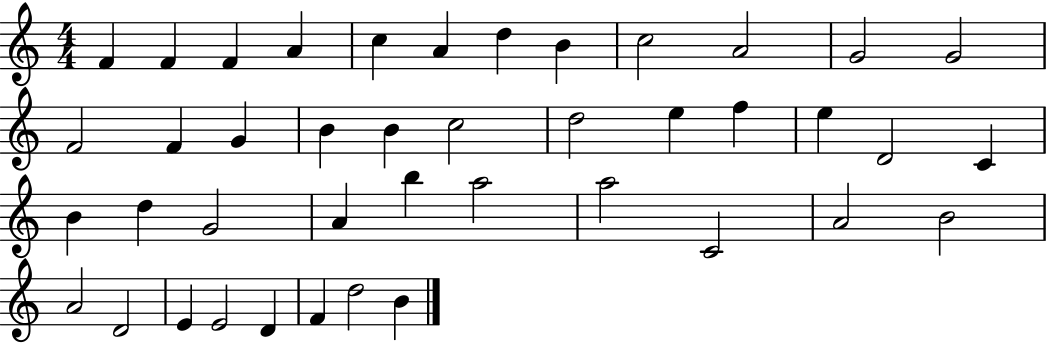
F4/q F4/q F4/q A4/q C5/q A4/q D5/q B4/q C5/h A4/h G4/h G4/h F4/h F4/q G4/q B4/q B4/q C5/h D5/h E5/q F5/q E5/q D4/h C4/q B4/q D5/q G4/h A4/q B5/q A5/h A5/h C4/h A4/h B4/h A4/h D4/h E4/q E4/h D4/q F4/q D5/h B4/q